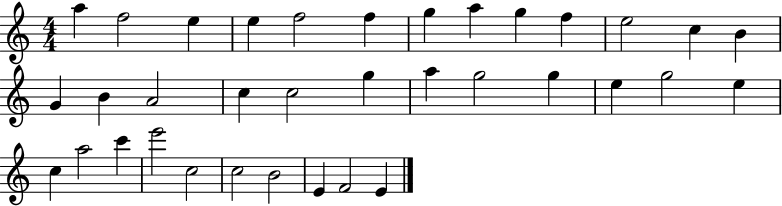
A5/q F5/h E5/q E5/q F5/h F5/q G5/q A5/q G5/q F5/q E5/h C5/q B4/q G4/q B4/q A4/h C5/q C5/h G5/q A5/q G5/h G5/q E5/q G5/h E5/q C5/q A5/h C6/q E6/h C5/h C5/h B4/h E4/q F4/h E4/q